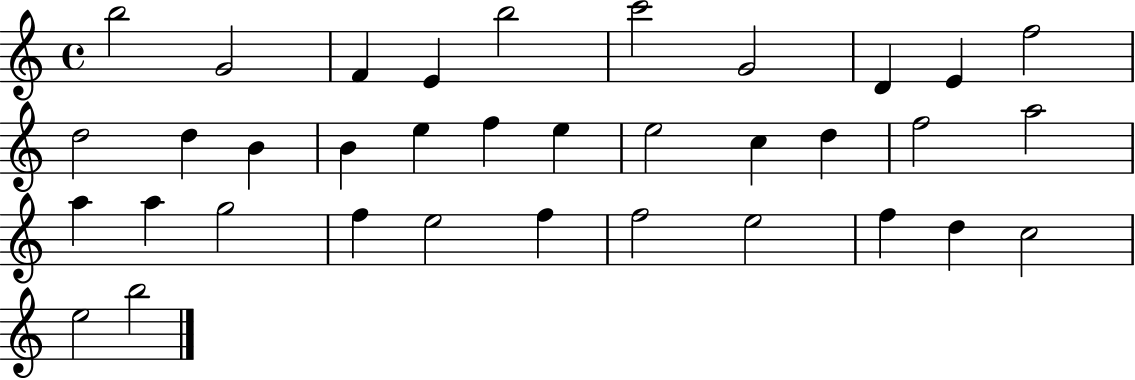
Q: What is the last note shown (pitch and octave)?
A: B5